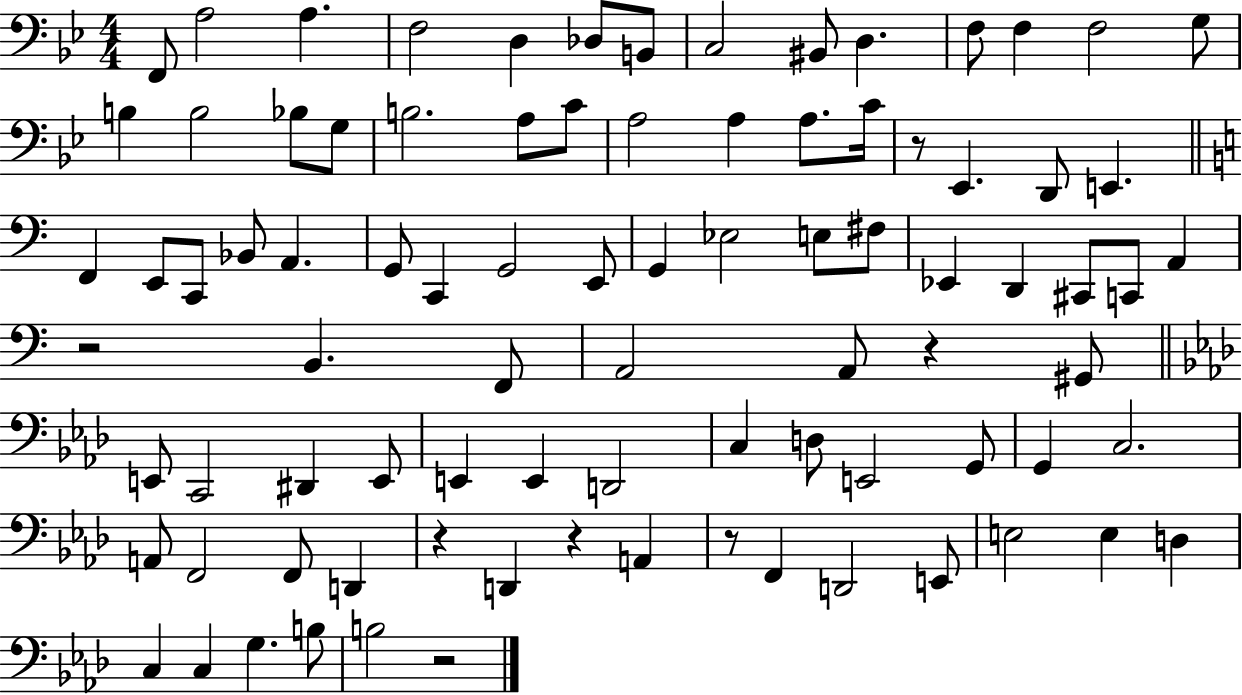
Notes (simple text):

F2/e A3/h A3/q. F3/h D3/q Db3/e B2/e C3/h B#2/e D3/q. F3/e F3/q F3/h G3/e B3/q B3/h Bb3/e G3/e B3/h. A3/e C4/e A3/h A3/q A3/e. C4/s R/e Eb2/q. D2/e E2/q. F2/q E2/e C2/e Bb2/e A2/q. G2/e C2/q G2/h E2/e G2/q Eb3/h E3/e F#3/e Eb2/q D2/q C#2/e C2/e A2/q R/h B2/q. F2/e A2/h A2/e R/q G#2/e E2/e C2/h D#2/q E2/e E2/q E2/q D2/h C3/q D3/e E2/h G2/e G2/q C3/h. A2/e F2/h F2/e D2/q R/q D2/q R/q A2/q R/e F2/q D2/h E2/e E3/h E3/q D3/q C3/q C3/q G3/q. B3/e B3/h R/h